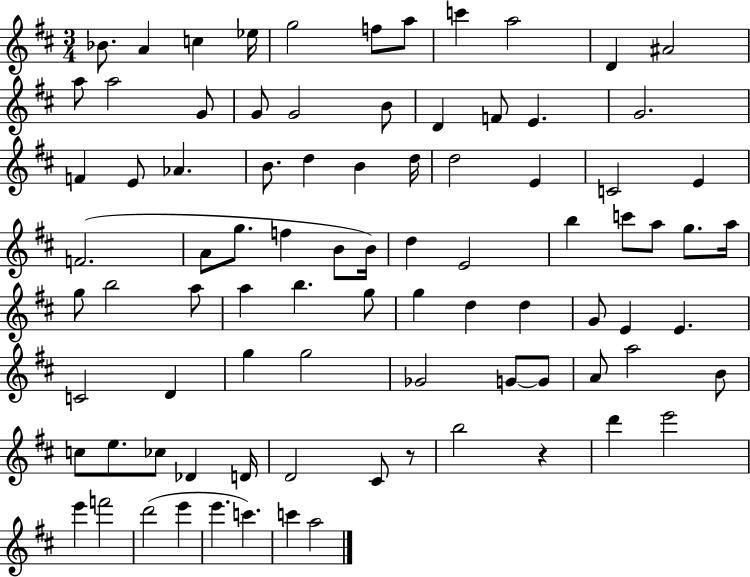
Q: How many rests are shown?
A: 2